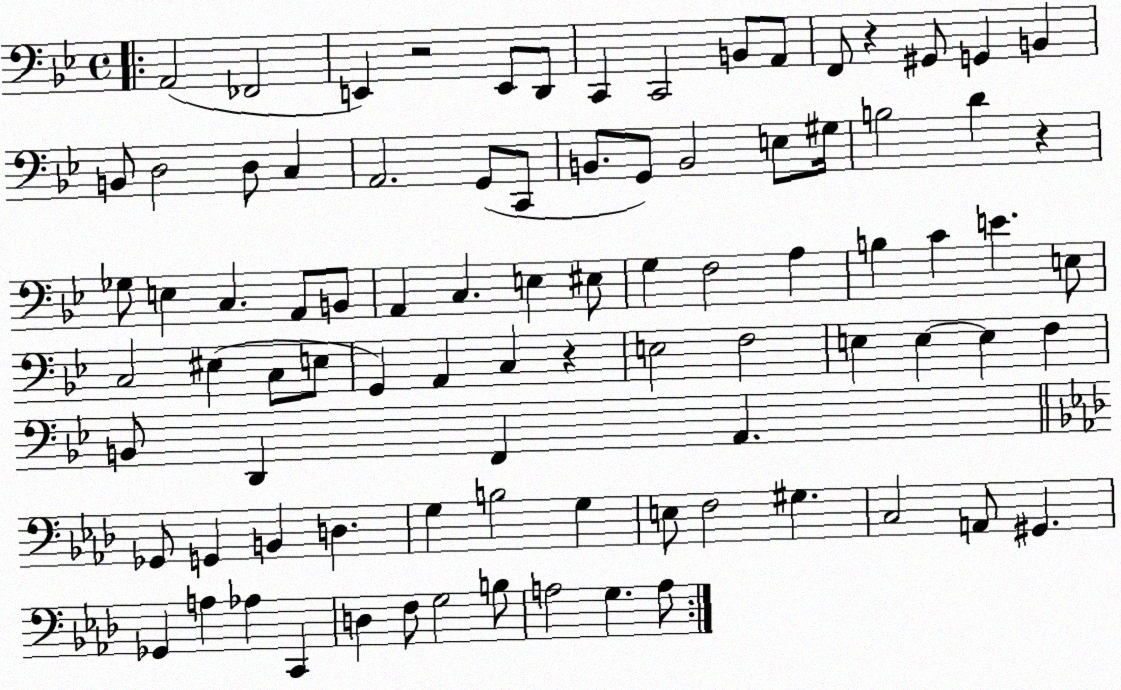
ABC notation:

X:1
T:
M:C
L:1/8
K:Bb clef=bass
|: (A,,4 _F,,4 | =E,,2) z4 =E,, D,, | C,,2 C,,4 =B,, A,, | F,, z2 ^G,, =G,,2 =B,,2 |
=B,, D,4 D, C,2 | A,,6 (G,, C,, | =B,,3/2 G,,) =B,,4 =E, ^G,/2 | =B,4 D2 z2 |
_G, =E,2 C,3 A,, =B,, | A,,2 C,3 =E,2 ^E, | G,2 F,4 A,2 | =B,2 C2 =E3 =E, |
C,4 (^E,2 C, =E, | G,,2) A,,2 C,2 z2 | =E,4 F,4 | =E,2 =E,2- =E,2 F,2 |
=B,, D,,2 F,,2 A,,3 ||
K:Ab clef=bass
_G,, =G,,2 =B,,2 =D,3 | G,2 =B,4 G,2 | =E, F,4 ^G,3 | C,4 =A,, ^G,,3 |
_G,,2 =A,2 _A,2 C,,2 | =D,2 F, G,4 =B, | =A,4 G,3 =A, :|